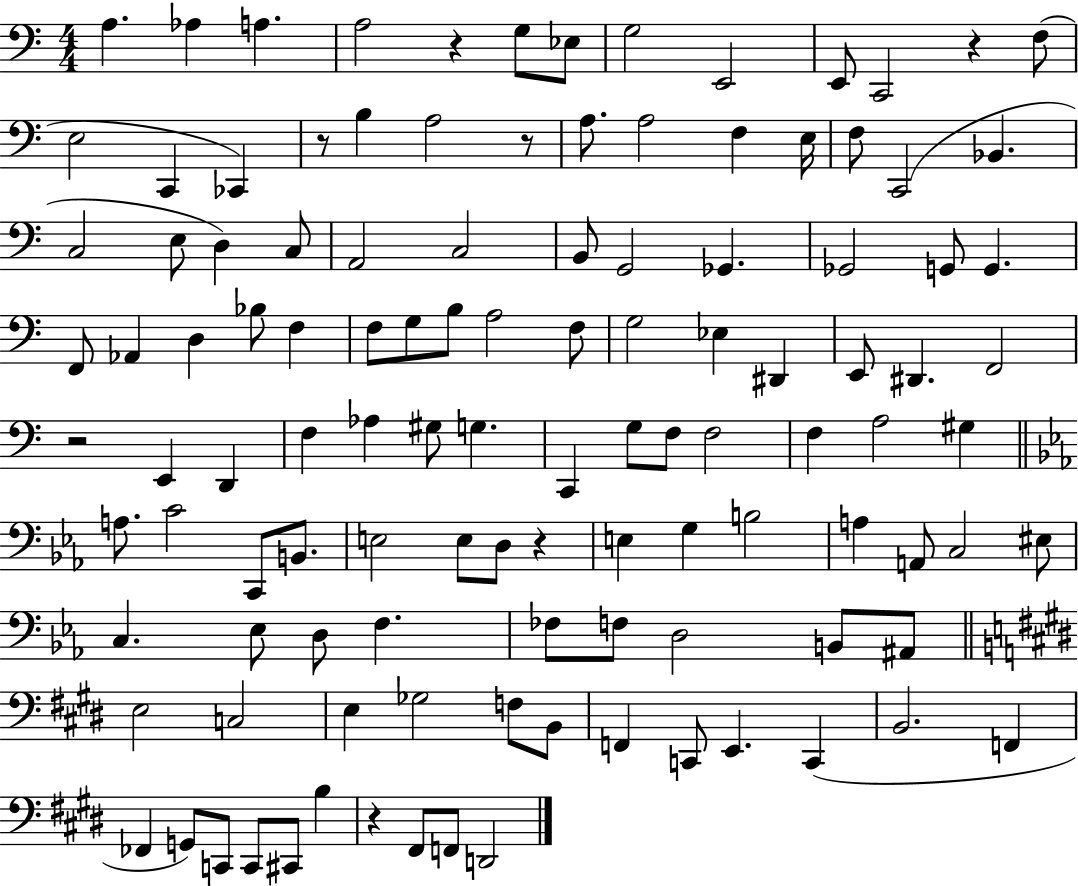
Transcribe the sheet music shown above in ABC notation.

X:1
T:
M:4/4
L:1/8
K:C clef=bass
A,3 _A,2 =A,3 | A,4 z2 G, _E, | G,4 E,,4 | E,, C,,4 z2 (F, |
E,4 C,,2 _C,,2) | z B,2 A,4 z | A,3/2 A,4 F,2 E,/2 | F, (C,,4 _B,,3 |
C,4 E, D,2) C, | A,,4 C,4 | B,, G,,4 _G,,3 | _G,,4 =G,, =G,,3 |
F,, _A,,2 D,2 _B, F,2 | F, G, B, A,4 F, | G,4 _E,2 ^D,,2 | E,, ^D,,3 F,,4 |
z4 E,,2 D,,2 | F,2 _A,2 ^G, =G,3 | C,,2 G, F, F,4 | F,2 A,4 ^G,2 ||
K:Eb clef=bass
=A,3/2 C4 C,, =B,,3/2 | =E,4 =E, D, z2 | =E,2 G,2 =B,4 | =A,2 =A,, C,4 ^E, |
C,3 E, D, F,3 | _F, =F, D,4 =B,, ^A,, ||
K:E clef=bass
E,4 =C,4 | E,2 _G,4 =F, B,, | =F,,2 =C,, E,,3 (=C,,2 | B,,6 =F,,2 |
_F,,2 =G,,) =C,, =C,, ^C,, B,2 | z2 F,, =F,, =D,,4 |]